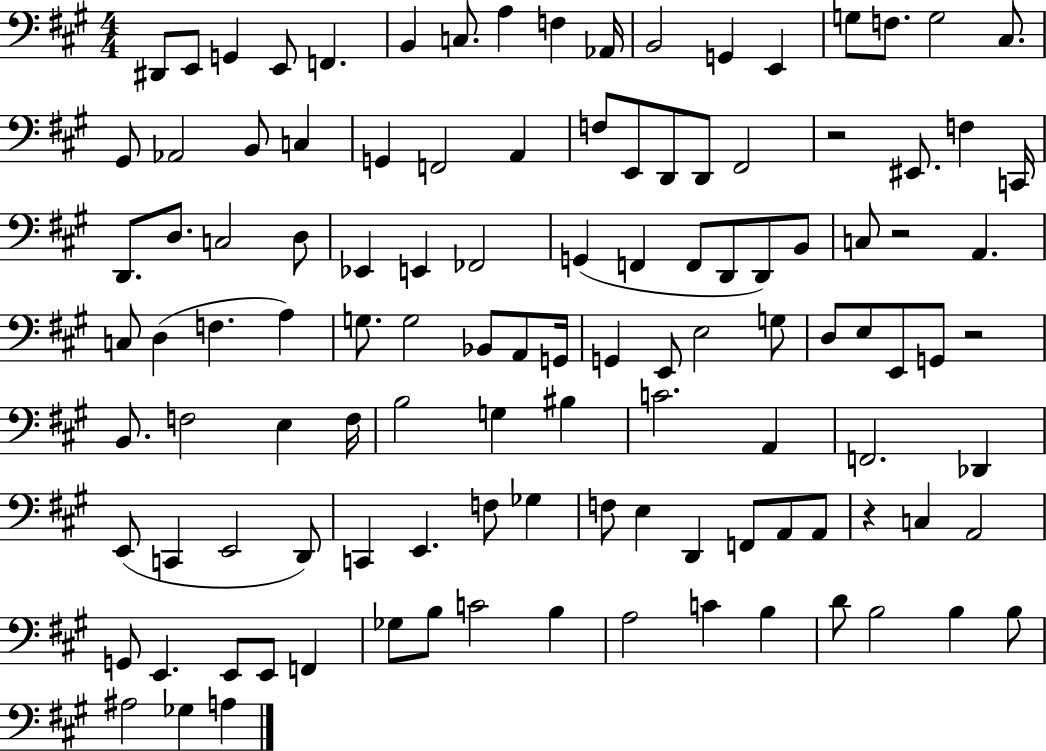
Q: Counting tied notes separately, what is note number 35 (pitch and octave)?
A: C3